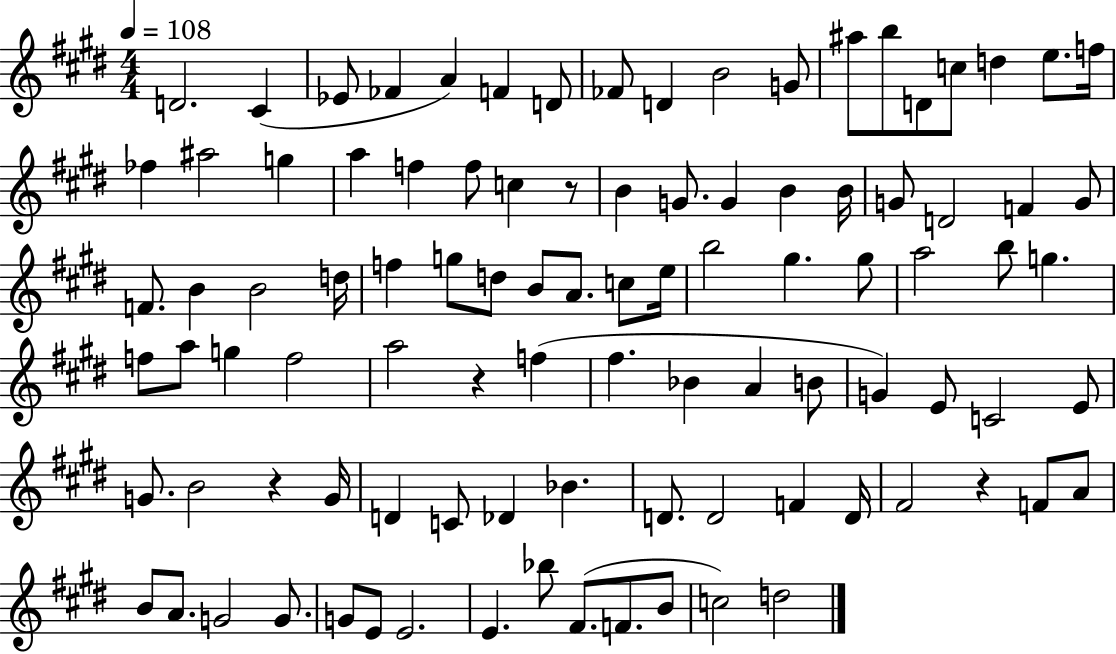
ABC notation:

X:1
T:
M:4/4
L:1/8
Q:1/4=108
K:E
=D6 (C2 | _E _F2 A2) =F2 =D | _F =D2 B4 =G | ^a b =D =c =d2 e3/2 =f/2 |
_f2 ^a4 =g2 | a2 =f2 =f =c2 z | B2 =G3/2 =G2 B2 B/2 | =G =D4 =F2 =G |
=F3/2 B2 B4 =d/2 | =f2 =g =d B A3/2 =c e/2 | b4 g3 g | a4 b =g3 |
=f a =g2 =f4 | a4 z2 (=f2 | f3 _B2 A2 =B | =G2) E =C4 E |
=G3/2 B4 z2 =G/2 | =D2 =C _D2 _B3 | =D3/2 =D4 =F2 =D/2 | F4 z2 =F A |
B A3/2 =G4 =G3/2 | =G E E6 | E3 _b (F3/2 =F3/2 =B | =c4) =d4 |]